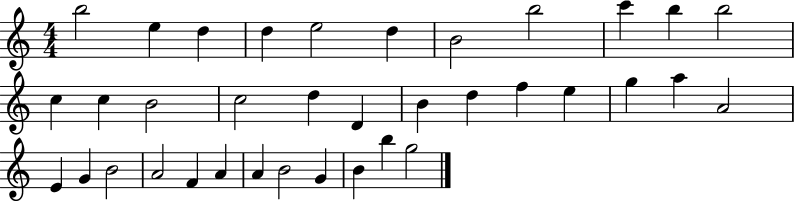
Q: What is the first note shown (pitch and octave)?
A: B5